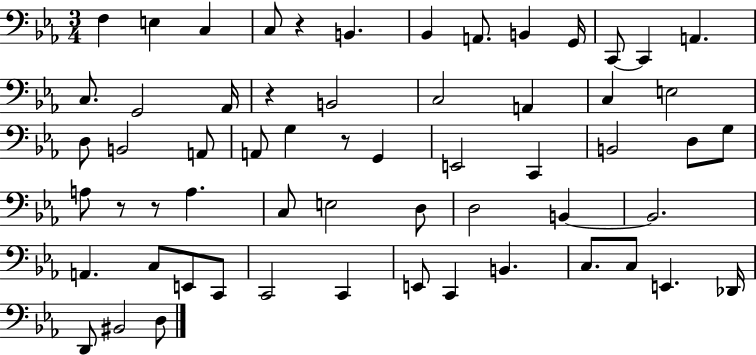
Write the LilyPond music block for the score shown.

{
  \clef bass
  \numericTimeSignature
  \time 3/4
  \key ees \major
  f4 e4 c4 | c8 r4 b,4. | bes,4 a,8. b,4 g,16 | c,8~ c,4 a,4. | \break c8. g,2 aes,16 | r4 b,2 | c2 a,4 | c4 e2 | \break d8 b,2 a,8 | a,8 g4 r8 g,4 | e,2 c,4 | b,2 d8 g8 | \break a8 r8 r8 a4. | c8 e2 d8 | d2 b,4~ | b,2. | \break a,4. c8 e,8 c,8 | c,2 c,4 | e,8 c,4 b,4. | c8. c8 e,4. des,16 | \break d,8 bis,2 d8 | \bar "|."
}